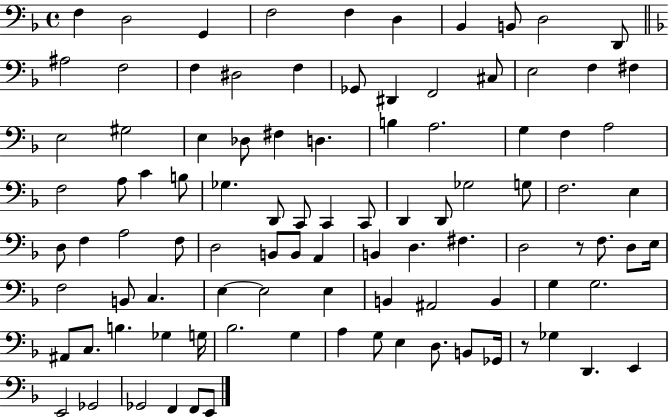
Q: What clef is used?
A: bass